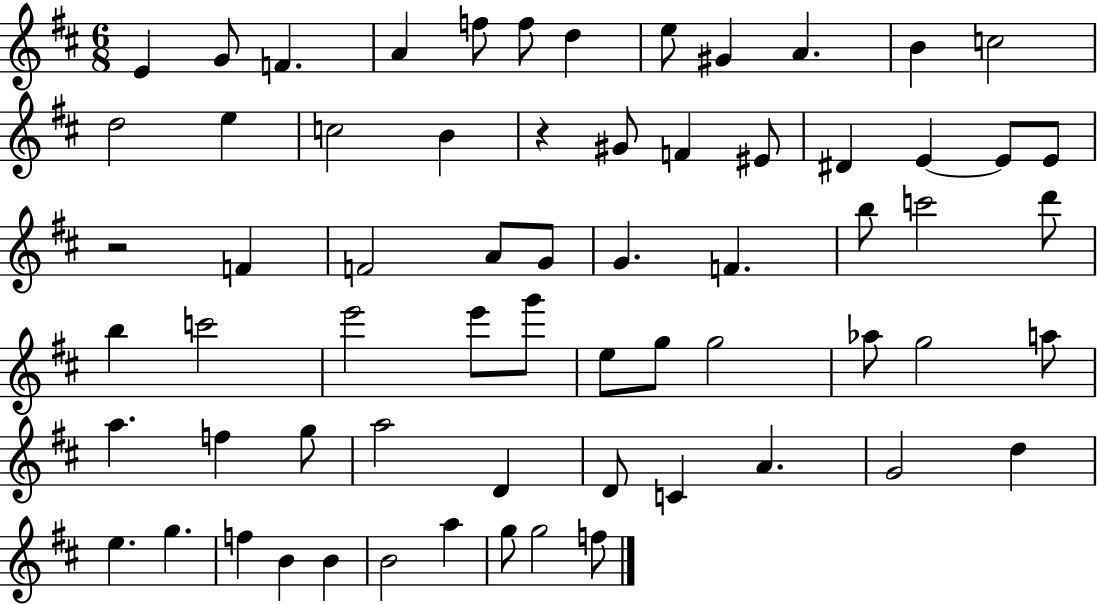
X:1
T:
M:6/8
L:1/8
K:D
E2 G =F3 | A2 =f =f d2 | e ^G2 A3 | B2 =c4 |
d4 e2 | =c4 B2 | z2 ^G =F2 ^E | ^D2 E2- E E |
z4 =F2 | =F4 A G | G3 =F3 | b =c'4 d' |
b2 =c'4 | e'4 e' g' | e g g4 | _a g4 =a |
a3 =f2 g | a4 D2 | D =C2 A3 | G4 d2 |
e3 g3 | =f2 B2 B2 | B4 a2 | g g4 =f |]